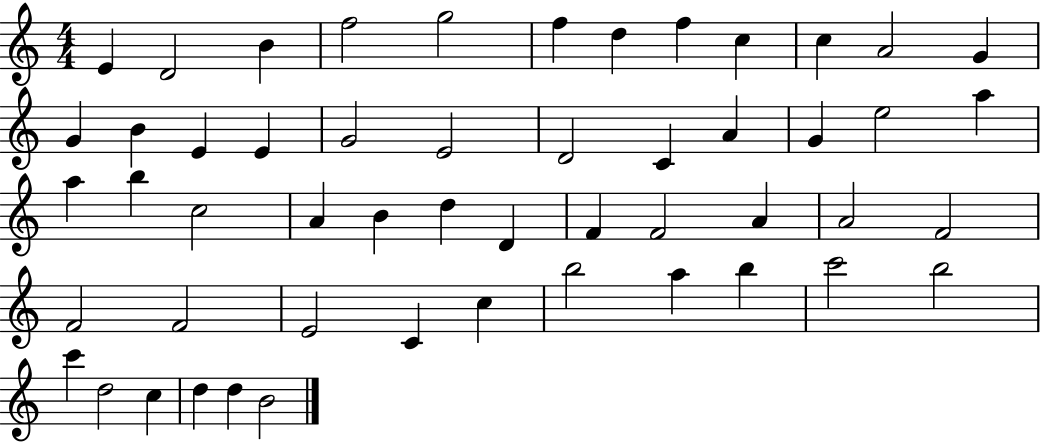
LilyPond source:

{
  \clef treble
  \numericTimeSignature
  \time 4/4
  \key c \major
  e'4 d'2 b'4 | f''2 g''2 | f''4 d''4 f''4 c''4 | c''4 a'2 g'4 | \break g'4 b'4 e'4 e'4 | g'2 e'2 | d'2 c'4 a'4 | g'4 e''2 a''4 | \break a''4 b''4 c''2 | a'4 b'4 d''4 d'4 | f'4 f'2 a'4 | a'2 f'2 | \break f'2 f'2 | e'2 c'4 c''4 | b''2 a''4 b''4 | c'''2 b''2 | \break c'''4 d''2 c''4 | d''4 d''4 b'2 | \bar "|."
}